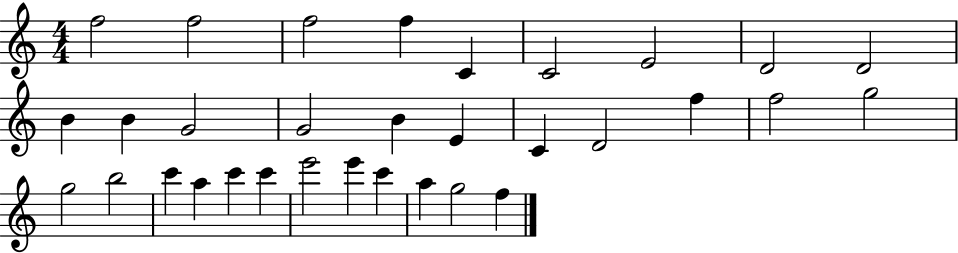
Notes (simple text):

F5/h F5/h F5/h F5/q C4/q C4/h E4/h D4/h D4/h B4/q B4/q G4/h G4/h B4/q E4/q C4/q D4/h F5/q F5/h G5/h G5/h B5/h C6/q A5/q C6/q C6/q E6/h E6/q C6/q A5/q G5/h F5/q